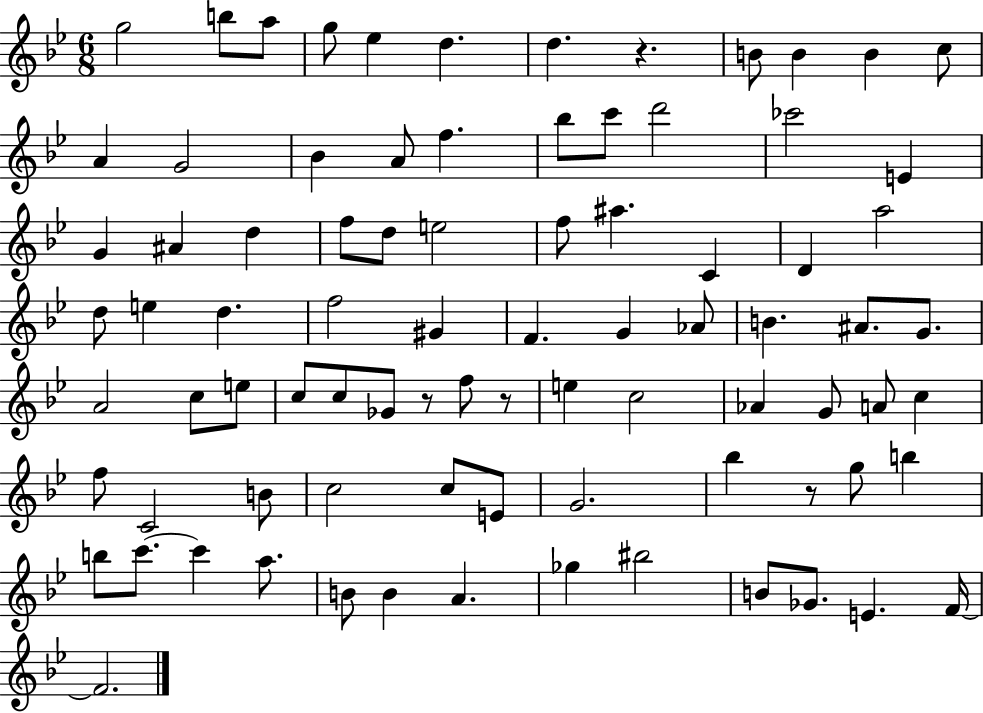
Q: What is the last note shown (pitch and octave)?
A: F4